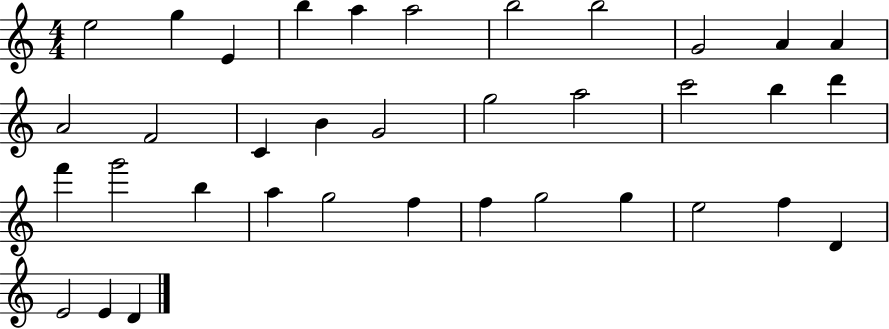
E5/h G5/q E4/q B5/q A5/q A5/h B5/h B5/h G4/h A4/q A4/q A4/h F4/h C4/q B4/q G4/h G5/h A5/h C6/h B5/q D6/q F6/q G6/h B5/q A5/q G5/h F5/q F5/q G5/h G5/q E5/h F5/q D4/q E4/h E4/q D4/q